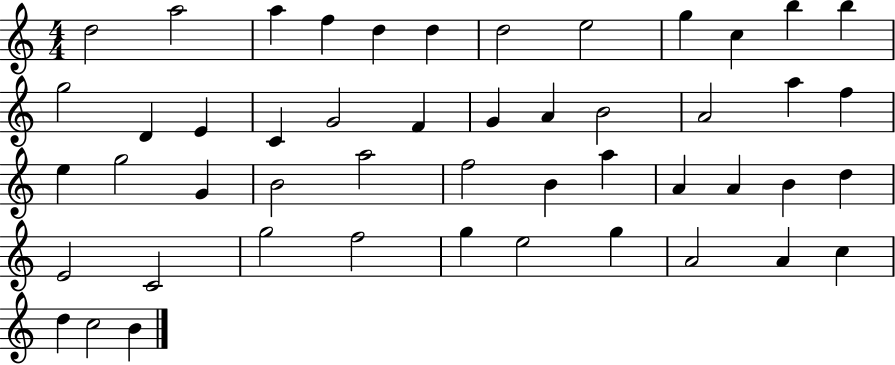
X:1
T:
M:4/4
L:1/8
K:C
d4 a4 | a2 f2 d2 d2 | d4 e4 | g2 c2 b2 b2 |
g4 D2 E2 | C2 G4 F2 | G2 A2 B4 | A4 a2 f2 |
e2 g4 G2 | B4 a4 | f4 B2 a2 | A2 A2 B2 d2 |
E4 C4 | g4 f4 | g2 e4 g2 | A4 A2 c2 |
d2 c4 B2 |]